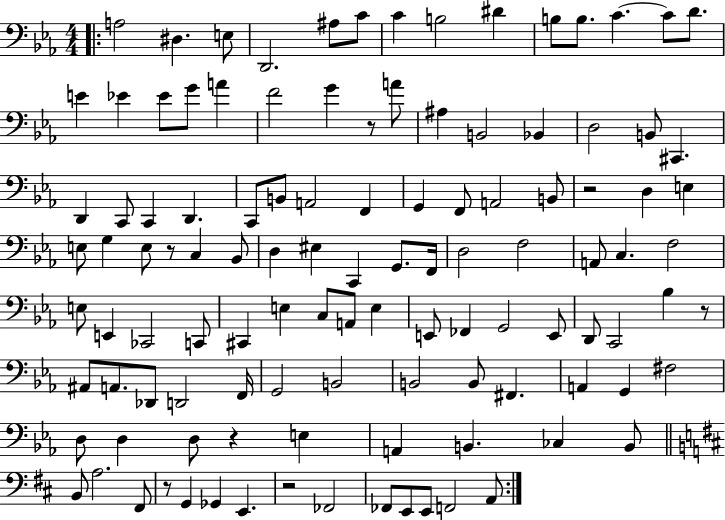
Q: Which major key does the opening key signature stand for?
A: Eb major